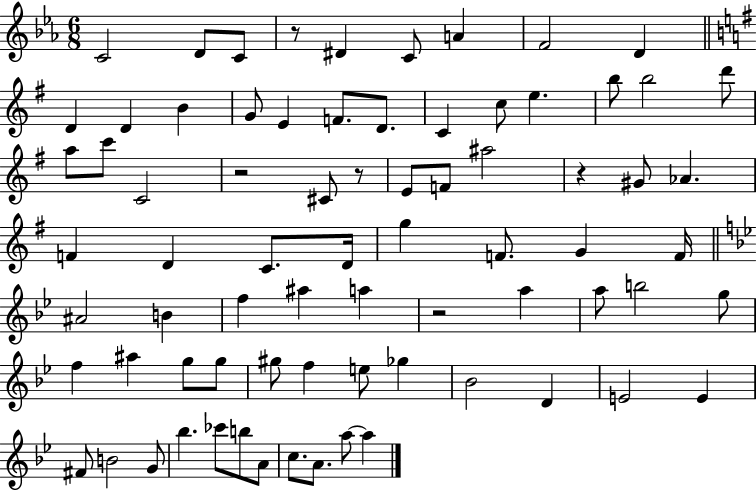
C4/h D4/e C4/e R/e D#4/q C4/e A4/q F4/h D4/q D4/q D4/q B4/q G4/e E4/q F4/e. D4/e. C4/q C5/e E5/q. B5/e B5/h D6/e A5/e C6/e C4/h R/h C#4/e R/e E4/e F4/e A#5/h R/q G#4/e Ab4/q. F4/q D4/q C4/e. D4/s G5/q F4/e. G4/q F4/s A#4/h B4/q F5/q A#5/q A5/q R/h A5/q A5/e B5/h G5/e F5/q A#5/q G5/e G5/e G#5/e F5/q E5/e Gb5/q Bb4/h D4/q E4/h E4/q F#4/e B4/h G4/e Bb5/q. Cb6/e B5/e A4/e C5/e. A4/e. A5/e A5/q